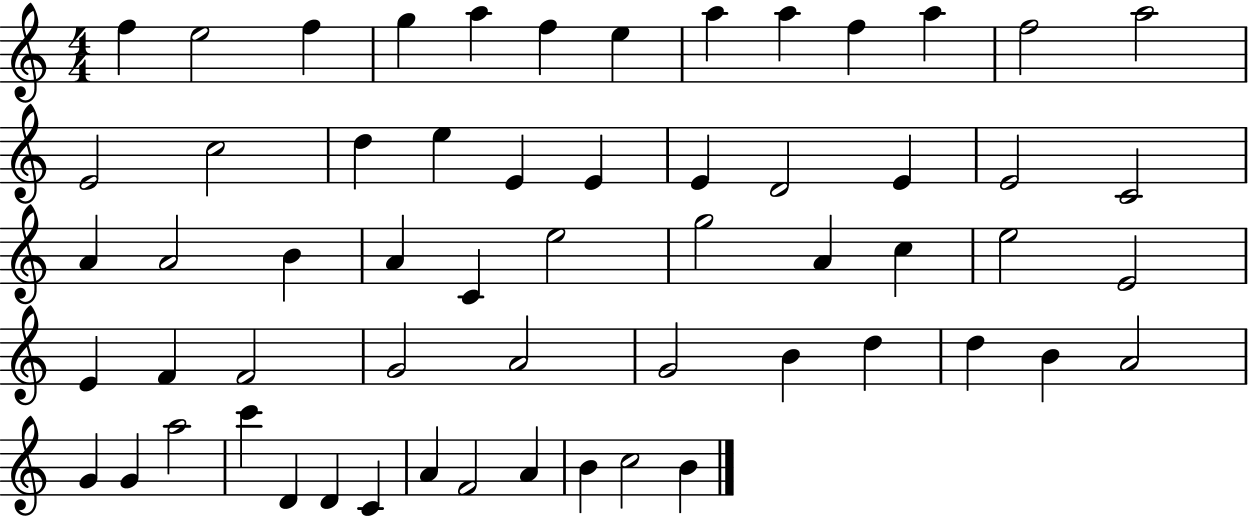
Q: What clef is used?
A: treble